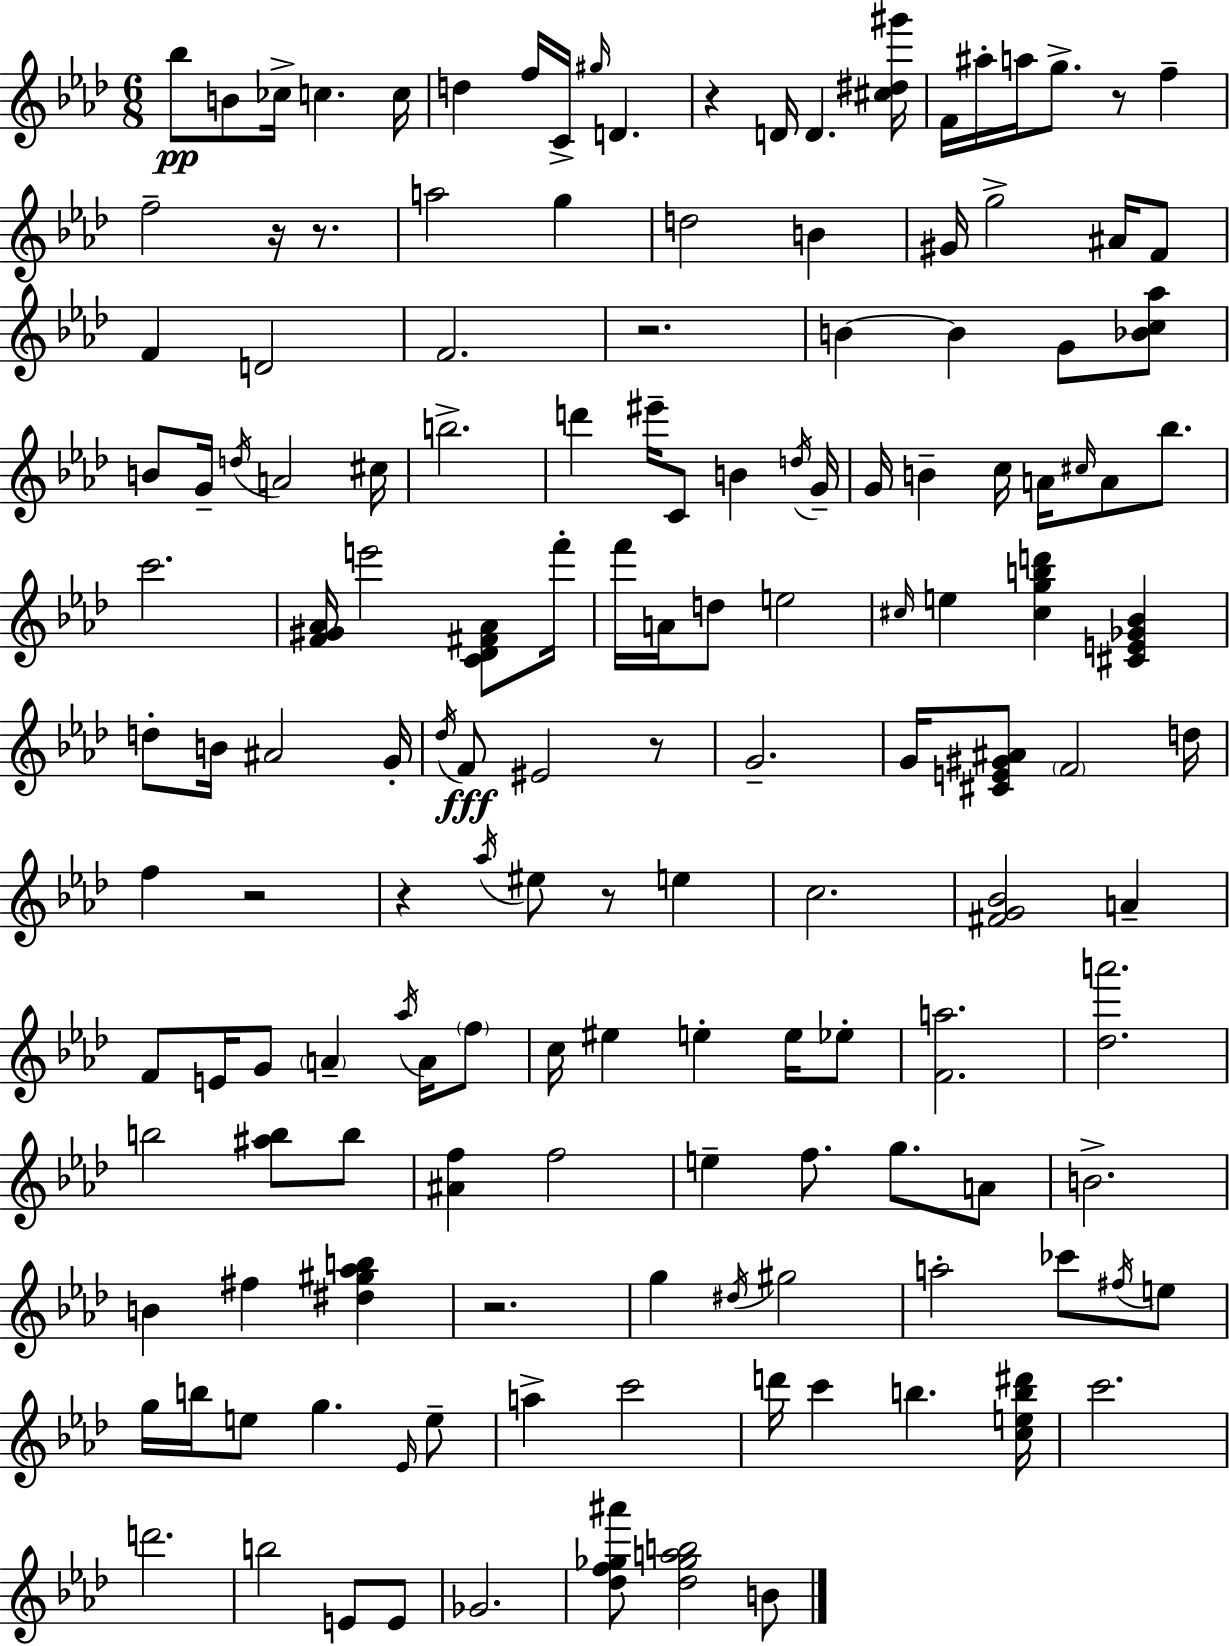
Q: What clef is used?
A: treble